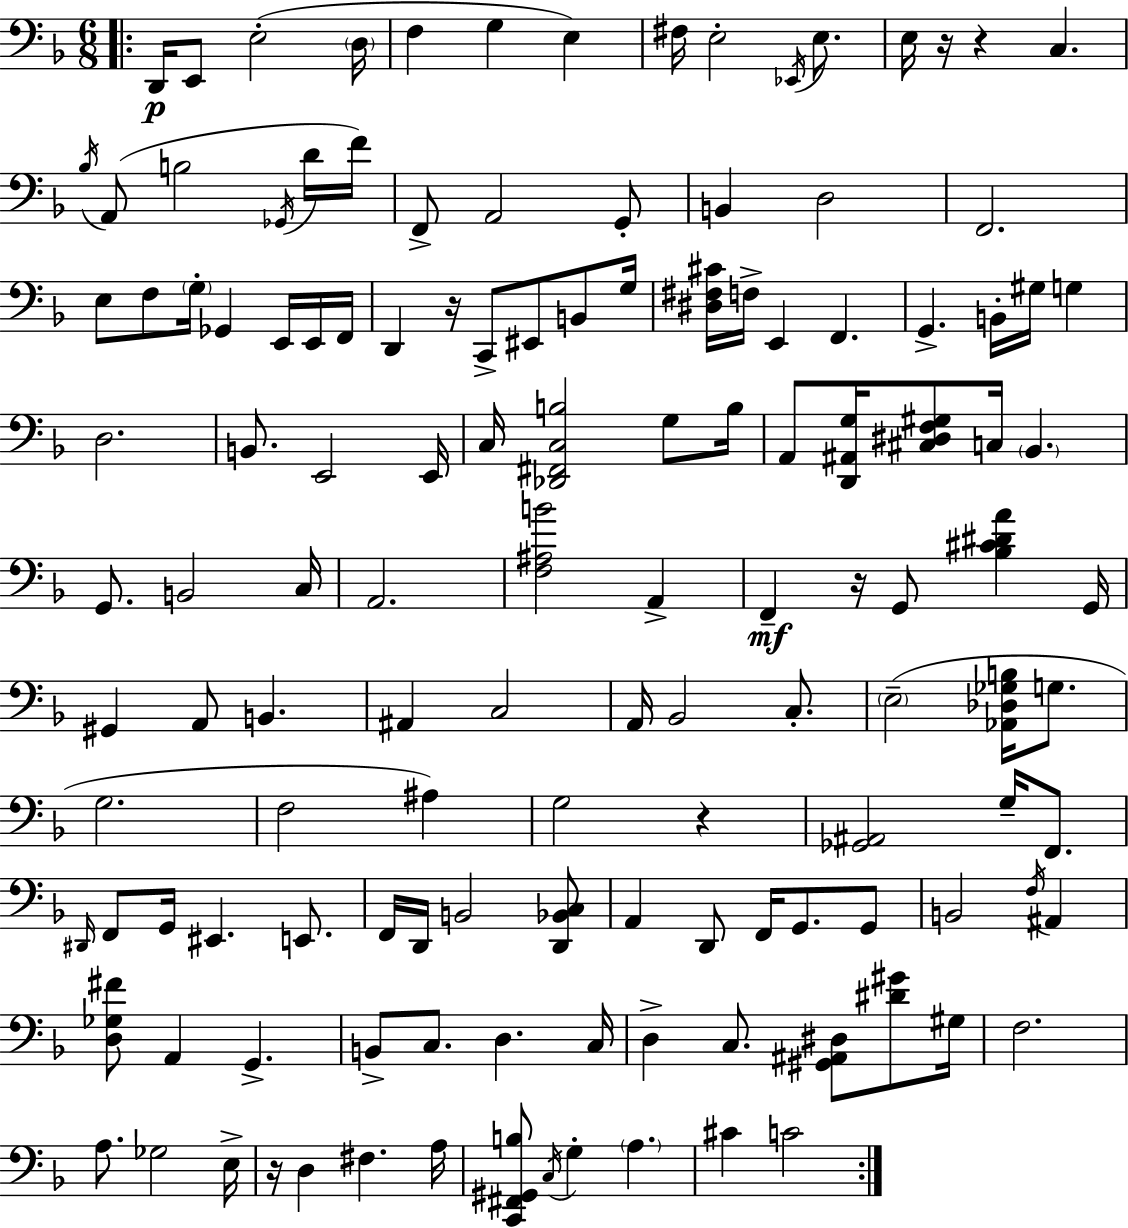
D2/s E2/e E3/h D3/s F3/q G3/q E3/q F#3/s E3/h {Eb2/s} E3/e. E3/s R/s R/q C3/q. {Bb3/s} A2/e B3/h {Gb2/s} D4/s F4/s F2/e A2/h G2/e B2/q D3/h F2/h. E3/e F3/e G3/s Gb2/q E2/s E2/s F2/s D2/q R/s C2/e E#2/e B2/e G3/s [D#3,F#3,C#4]/s F3/s E2/q F2/q. G2/q. B2/s G#3/s G3/q D3/h. B2/e. E2/h E2/s C3/s [Db2,F#2,C3,B3]/h G3/e B3/s A2/e [D2,A#2,G3]/s [C#3,D#3,F3,G#3]/e C3/s Bb2/q. G2/e. B2/h C3/s A2/h. [F3,A#3,B4]/h A2/q F2/q R/s G2/e [Bb3,C#4,D#4,A4]/q G2/s G#2/q A2/e B2/q. A#2/q C3/h A2/s Bb2/h C3/e. E3/h [Ab2,Db3,Gb3,B3]/s G3/e. G3/h. F3/h A#3/q G3/h R/q [Gb2,A#2]/h G3/s F2/e. {D#2/s} F2/e G2/s E#2/q. E2/e. F2/s D2/s B2/h [D2,Bb2,C3]/e A2/q D2/e F2/s G2/e. G2/e B2/h {F3/s} A#2/q [D3,Gb3,F#4]/e A2/q G2/q. B2/e C3/e. D3/q. C3/s D3/q C3/e. [G#2,A#2,D#3]/e [D#4,G#4]/e G#3/s F3/h. A3/e. Gb3/h E3/s R/s D3/q F#3/q. A3/s [C2,F#2,G#2,B3]/e {C3/s} G3/q A3/q. C#4/q C4/h